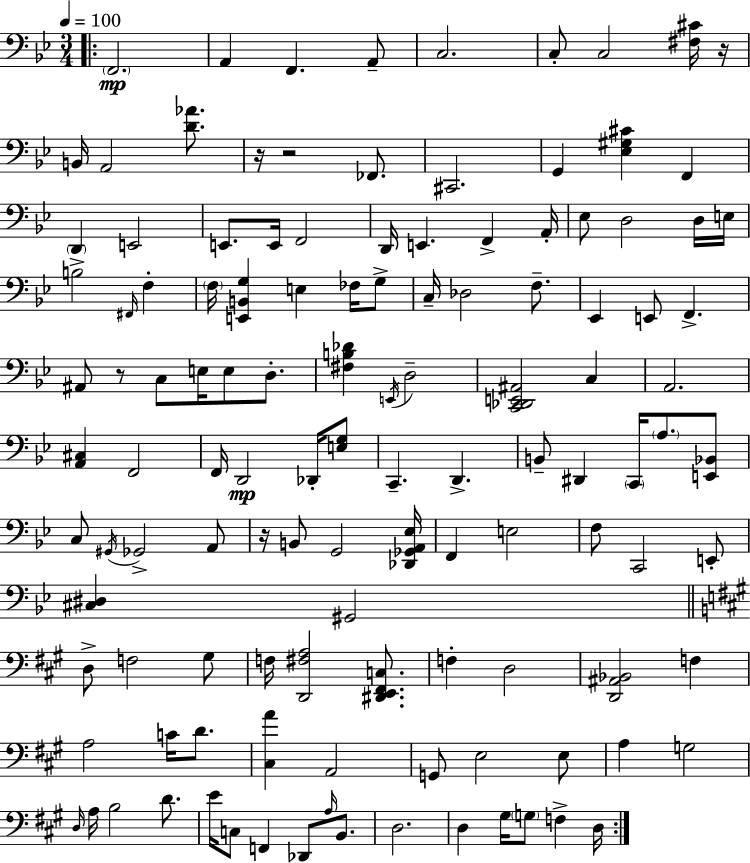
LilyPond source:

{
  \clef bass
  \numericTimeSignature
  \time 3/4
  \key bes \major
  \tempo 4 = 100
  \repeat volta 2 { \bar ".|:" \parenthesize f,2.\mp | a,4 f,4. a,8-- | c2. | c8-. c2 <fis cis'>16 r16 | \break b,16 a,2 <d' aes'>8. | r16 r2 fes,8. | cis,2. | g,4 <ees gis cis'>4 f,4 | \break \parenthesize d,4 e,2 | e,8. e,16 f,2 | d,16 e,4. f,4-> a,16-. | ees8 d2 d16 e16 | \break b2-> \grace { fis,16 } f4-. | \parenthesize f16 <e, b, g>4 e4 fes16 g8-> | c16-- des2 f8.-- | ees,4 e,8 f,4.-> | \break ais,8 r8 c8 e16 e8 d8.-. | <fis b des'>4 \acciaccatura { e,16 } d2-- | <c, des, e, ais,>2 c4 | a,2. | \break <a, cis>4 f,2 | f,16 d,2\mp des,16-. <e g>8 | c,4.-- d,4.-> | b,8-- dis,4 \parenthesize c,16 \parenthesize a8. <e, bes,>8 | \break c8 \acciaccatura { gis,16 } ges,2-> a,8 | r16 b,8 g,2 <des, ges, a, ees>16 | f,4 e2 | f8 c,2 e,8-. | \break <cis dis>4 gis,2 | \bar "||" \break \key a \major d8-> f2 gis8 | f16 <d, fis a>2 <dis, e, fis, c>8. | f4-. d2 | <d, ais, bes,>2 f4 | \break a2 c'16 d'8. | <cis a'>4 a,2 | g,8 e2 e8 | a4 g2 | \break \grace { d16 } a16 b2 d'8. | e'16 c8 f,4 des,8 \grace { a16 } b,8. | d2. | d4 gis16 \parenthesize g8 f4-> d16 | \break }
}